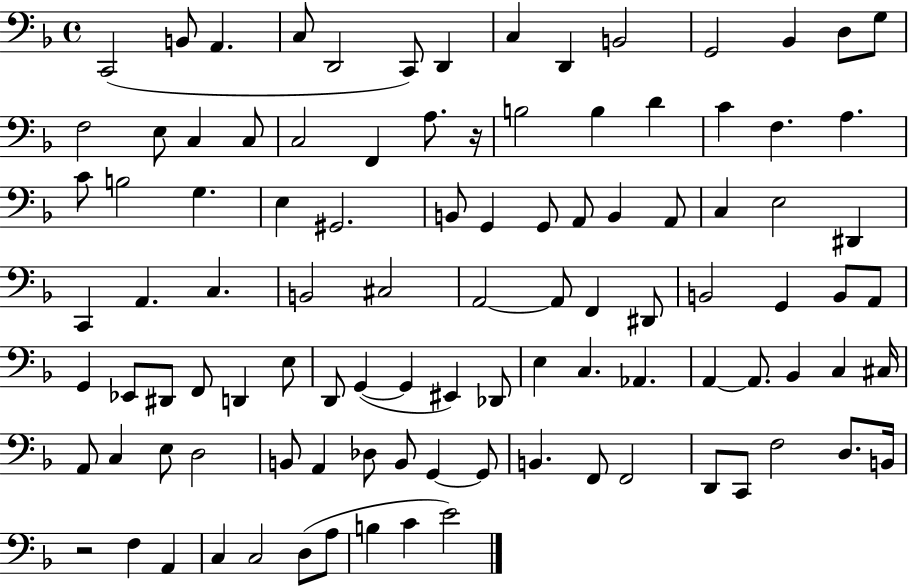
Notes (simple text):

C2/h B2/e A2/q. C3/e D2/h C2/e D2/q C3/q D2/q B2/h G2/h Bb2/q D3/e G3/e F3/h E3/e C3/q C3/e C3/h F2/q A3/e. R/s B3/h B3/q D4/q C4/q F3/q. A3/q. C4/e B3/h G3/q. E3/q G#2/h. B2/e G2/q G2/e A2/e B2/q A2/e C3/q E3/h D#2/q C2/q A2/q. C3/q. B2/h C#3/h A2/h A2/e F2/q D#2/e B2/h G2/q B2/e A2/e G2/q Eb2/e D#2/e F2/e D2/q E3/e D2/e G2/q G2/q E#2/q Db2/e E3/q C3/q. Ab2/q. A2/q A2/e. Bb2/q C3/q C#3/s A2/e C3/q E3/e D3/h B2/e A2/q Db3/e B2/e G2/q G2/e B2/q. F2/e F2/h D2/e C2/e F3/h D3/e. B2/s R/h F3/q A2/q C3/q C3/h D3/e A3/e B3/q C4/q E4/h